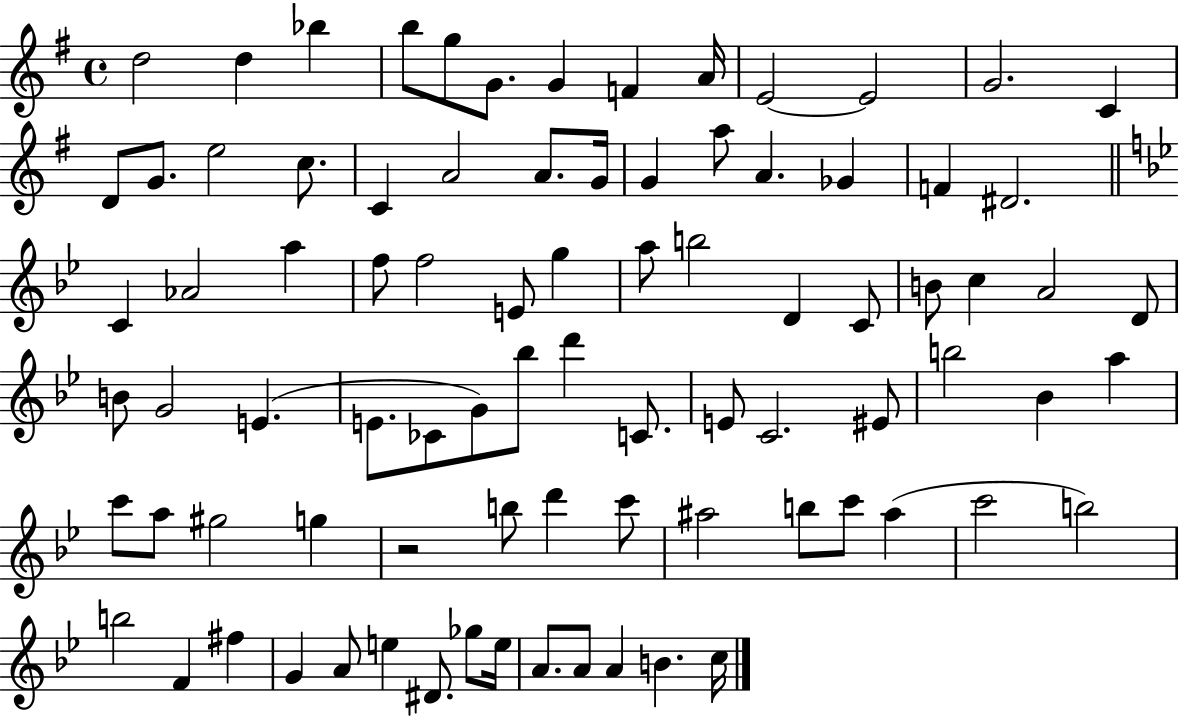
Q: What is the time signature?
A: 4/4